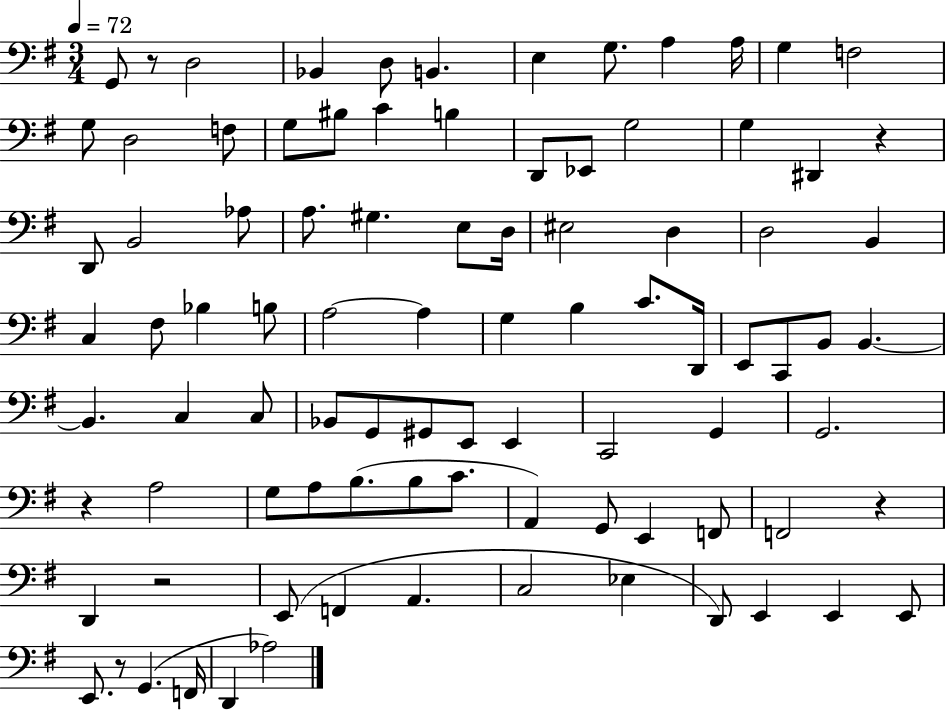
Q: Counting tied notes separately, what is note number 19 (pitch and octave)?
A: D2